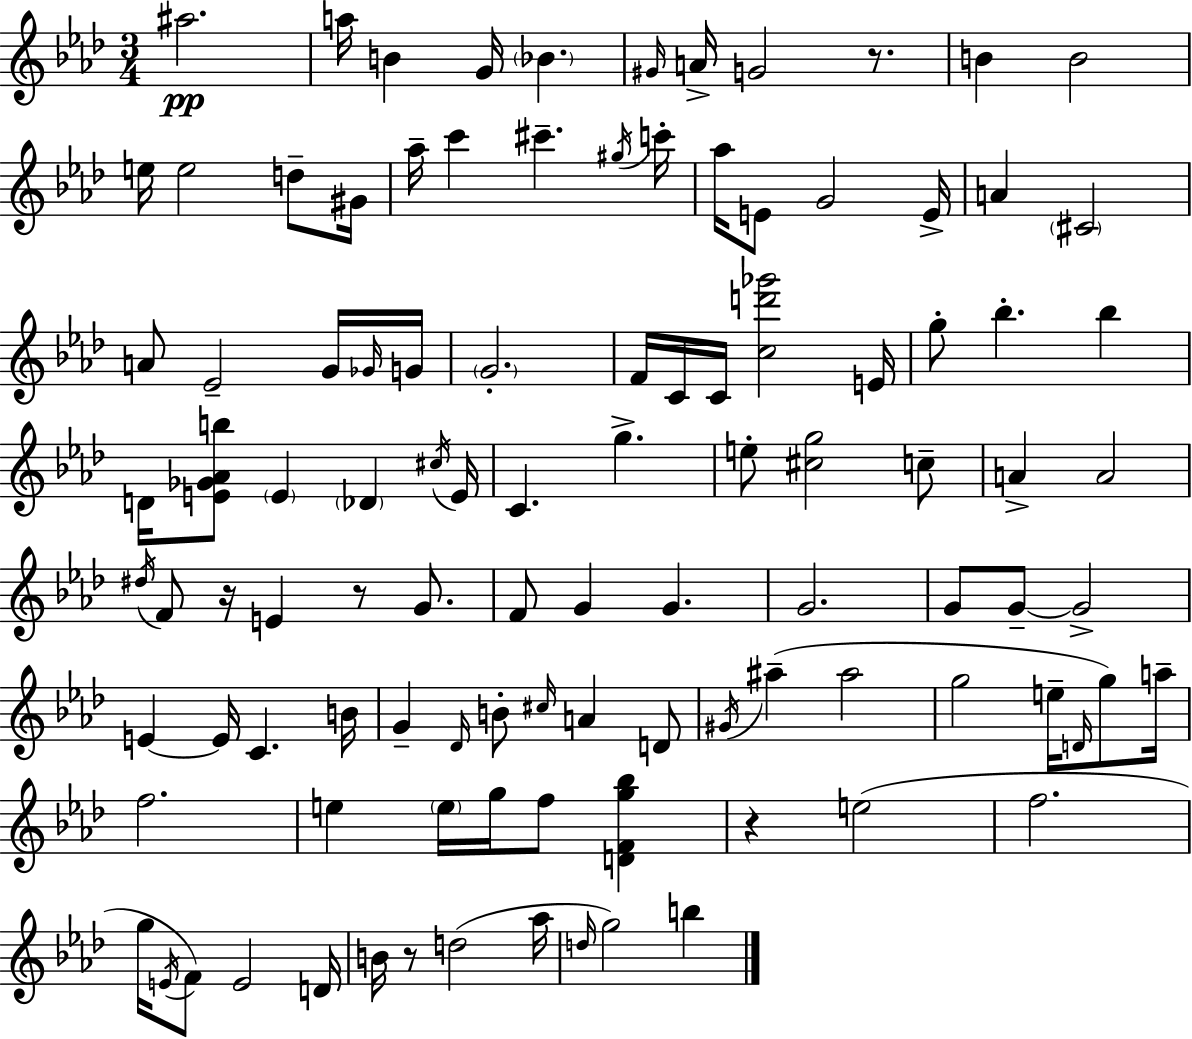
X:1
T:
M:3/4
L:1/8
K:Ab
!pp!^a6 | =a/2 =B2 G/2 _B3 | {^G/2} !accent!=A/2 =G4 z3/2 | =B2 =B4 |
=e/2 =e4 !tenuto!=d ^G/2 | !tenuto!a/2 c'2 !tenuto!^c'3 {/^g/2} .=c'/2 | a/2 =E G4 !accent!=E/2 | =A2 ^C4 |
=A !tenuto!E4 G/2 {_G/2} =G/2 | .G6 | F/2 C/2 C/2 [c=d'_g']4 =E/2 | .g .b3 b2 |
=D/2 [=E_GA=b] =E2 _D2 {/^c/2} =E/2 | C3 !accent!g3 | .=e [^cg]4 !tenuto!=c | !accent!=A2 =A4 |
{/^d/2} F z/2 =E2 z G3/2 | F G2 G3 | G6 | G !tenuto!G- !accent!G4 |
=E2- =E/2 C3 =B/2 | !tenuto!G2 {D/2} .=B {^c/2} =A2 =D | {/^G/2} (!tenuto!^a2 ^a4 | g4 !tenuto!=e/2 {=D/2} g) !tenuto!=a/2 |
f6 | =e2 =e/2 g/2 f [=DFgb]2 | z2 (=e4 | f6 |
g/2 {/=E/2} F) =E4 =D/2 | =B/2 z (=d4 a/2 | {=d/2} g4) =b2 |]